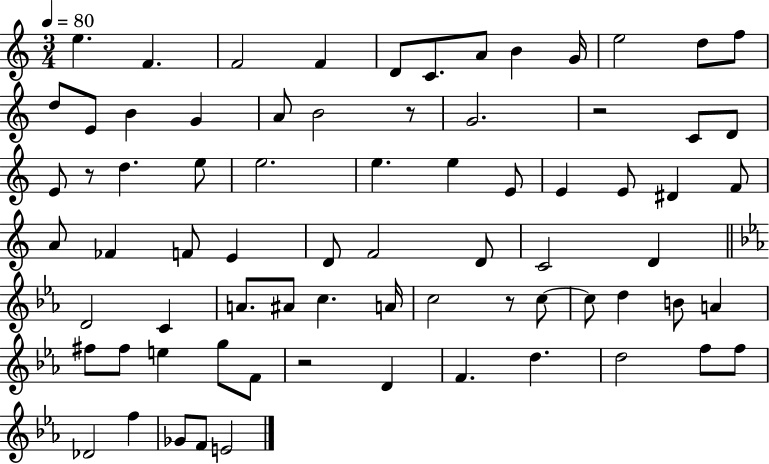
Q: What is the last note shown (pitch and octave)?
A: E4